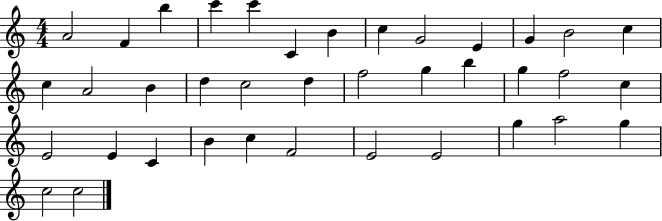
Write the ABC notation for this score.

X:1
T:
M:4/4
L:1/8
K:C
A4 F2 b2 | c'2 c'2 C2 B2 | c2 G4 E2 | G2 B4 c2 |
c2 A4 B2 | d2 c4 d2 | f4 g2 b2 | g2 f4 c2 |
E4 E2 C2 | B2 c2 F4 | E4 E4 | g2 a4 g2 |
c4 c4 |]